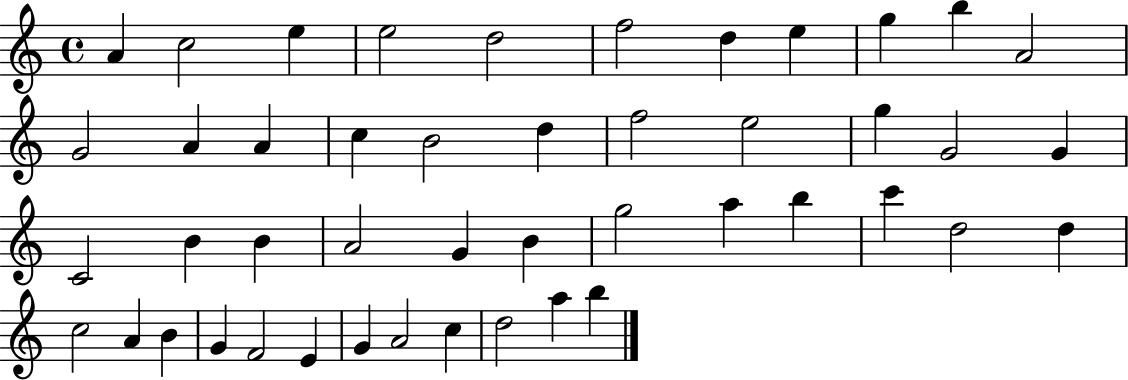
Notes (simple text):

A4/q C5/h E5/q E5/h D5/h F5/h D5/q E5/q G5/q B5/q A4/h G4/h A4/q A4/q C5/q B4/h D5/q F5/h E5/h G5/q G4/h G4/q C4/h B4/q B4/q A4/h G4/q B4/q G5/h A5/q B5/q C6/q D5/h D5/q C5/h A4/q B4/q G4/q F4/h E4/q G4/q A4/h C5/q D5/h A5/q B5/q